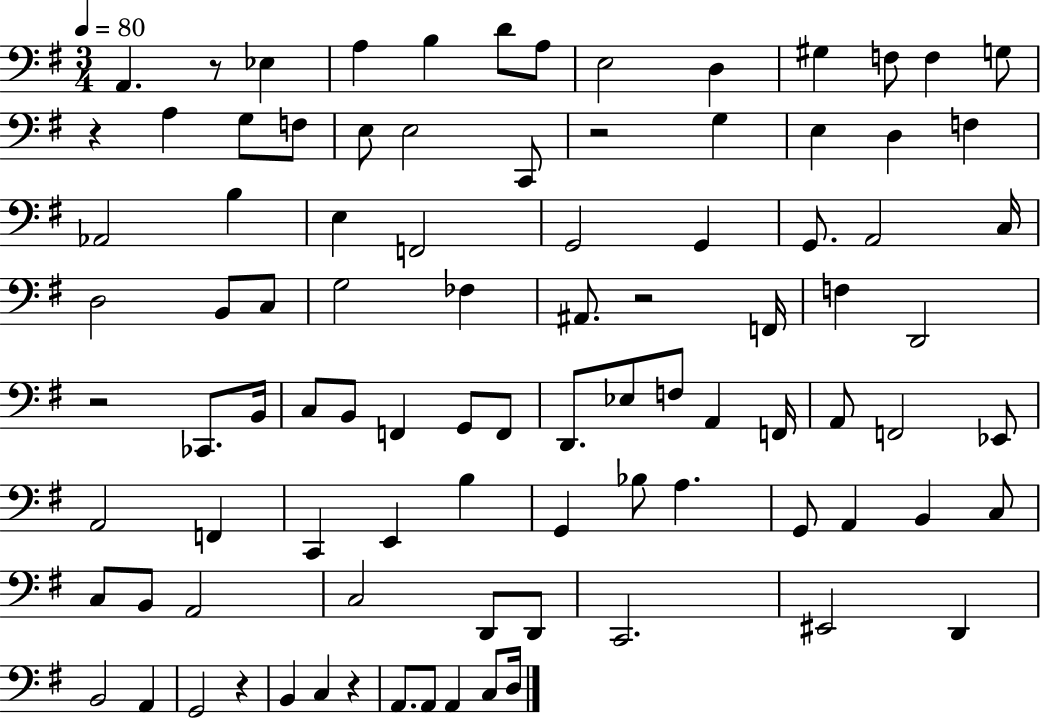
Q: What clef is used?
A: bass